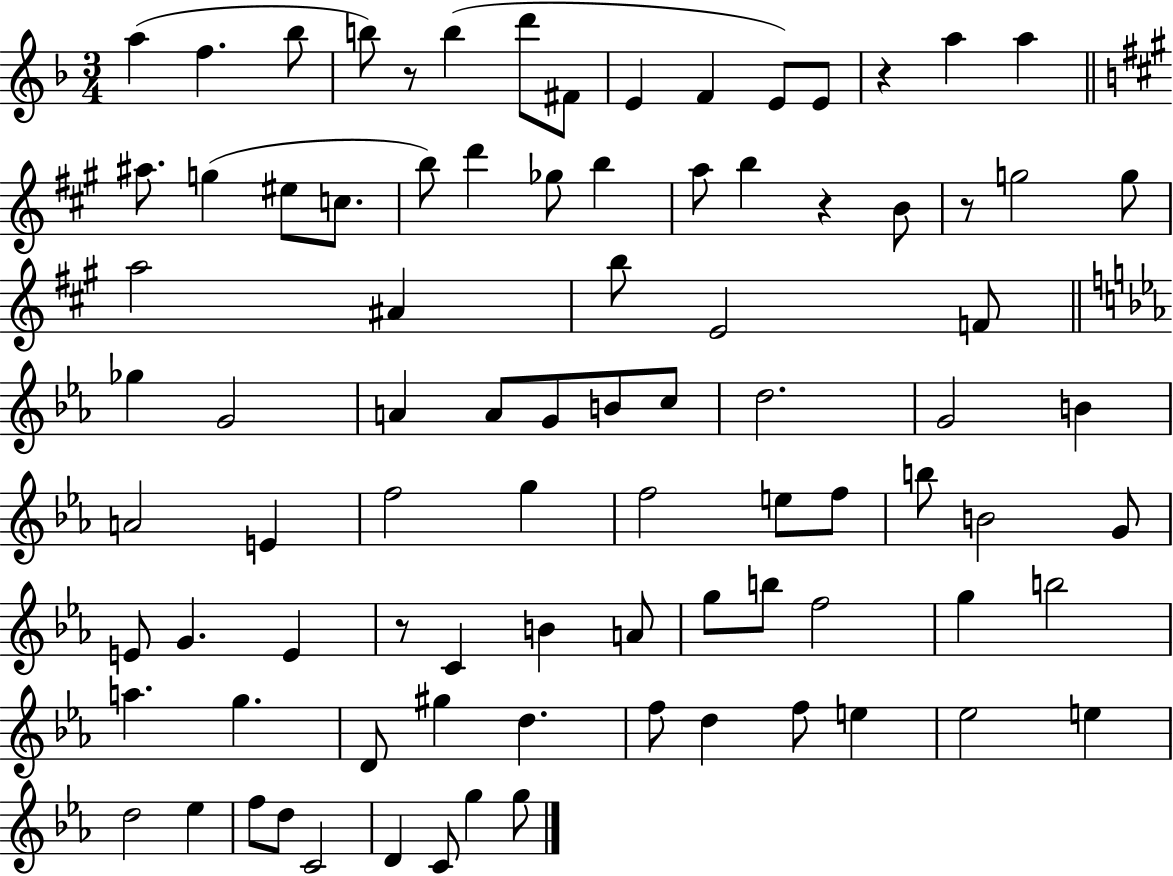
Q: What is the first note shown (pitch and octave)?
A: A5